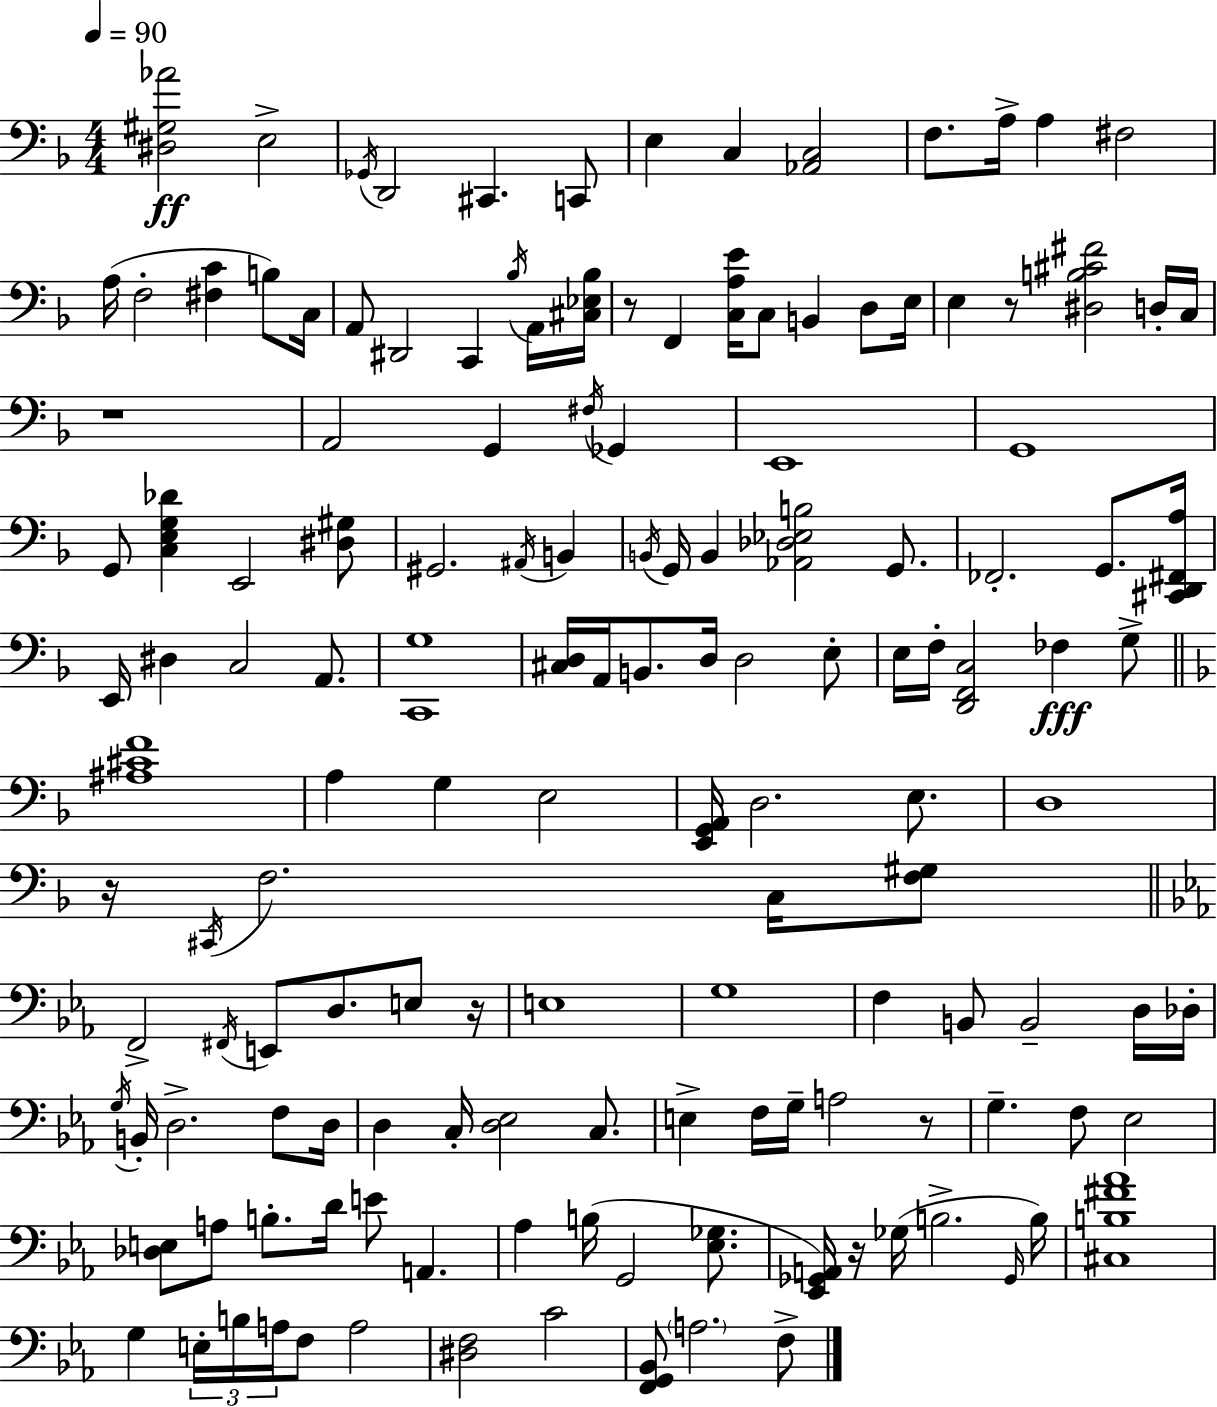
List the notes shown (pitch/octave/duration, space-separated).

[D#3,G#3,Ab4]/h E3/h {Gb2/s} D2/h C#2/q. C2/e E3/q C3/q [Ab2,C3]/h F3/e. A3/s A3/q F#3/h A3/s F3/h [F#3,C4]/q B3/e C3/s A2/e D#2/h C2/q {Bb3/s} A2/s [C#3,Eb3,Bb3]/s R/e F2/q [C3,A3,E4]/s C3/e B2/q D3/e E3/s E3/q R/e [D#3,B3,C#4,F#4]/h D3/s C3/s R/w A2/h G2/q {F#3/s} Gb2/q E2/w G2/w G2/e [C3,E3,G3,Db4]/q E2/h [D#3,G#3]/e G#2/h. {A#2/s} B2/q {B2/s} G2/s B2/q [Ab2,Db3,Eb3,B3]/h G2/e. Fb2/h. G2/e. [C#2,D2,F#2,A3]/s E2/s D#3/q C3/h A2/e. [C2,G3]/w [C#3,D3]/s A2/s B2/e. D3/s D3/h E3/e E3/s F3/s [D2,F2,C3]/h Fb3/q G3/e [A#3,C#4,F4]/w A3/q G3/q E3/h [E2,G2,A2]/s D3/h. E3/e. D3/w R/s {C#2/s} F3/h. C3/s [F3,G#3]/e F2/h {F#2/s} E2/e D3/e. E3/e R/s E3/w G3/w F3/q B2/e B2/h D3/s Db3/s {G3/s} B2/s D3/h. F3/e D3/s D3/q C3/s [D3,Eb3]/h C3/e. E3/q F3/s G3/s A3/h R/e G3/q. F3/e Eb3/h [Db3,E3]/e A3/e B3/e. D4/s E4/e A2/q. Ab3/q B3/s G2/h [Eb3,Gb3]/e. [Eb2,Gb2,A2]/s R/s Gb3/s B3/h. {Gb2/s} B3/s [C#3,B3,F#4,Ab4]/w G3/q 3(E3/s B3/s A3/s) F3/e A3/h [D#3,F3]/h C4/h [F2,G2,Bb2]/e A3/h. F3/e